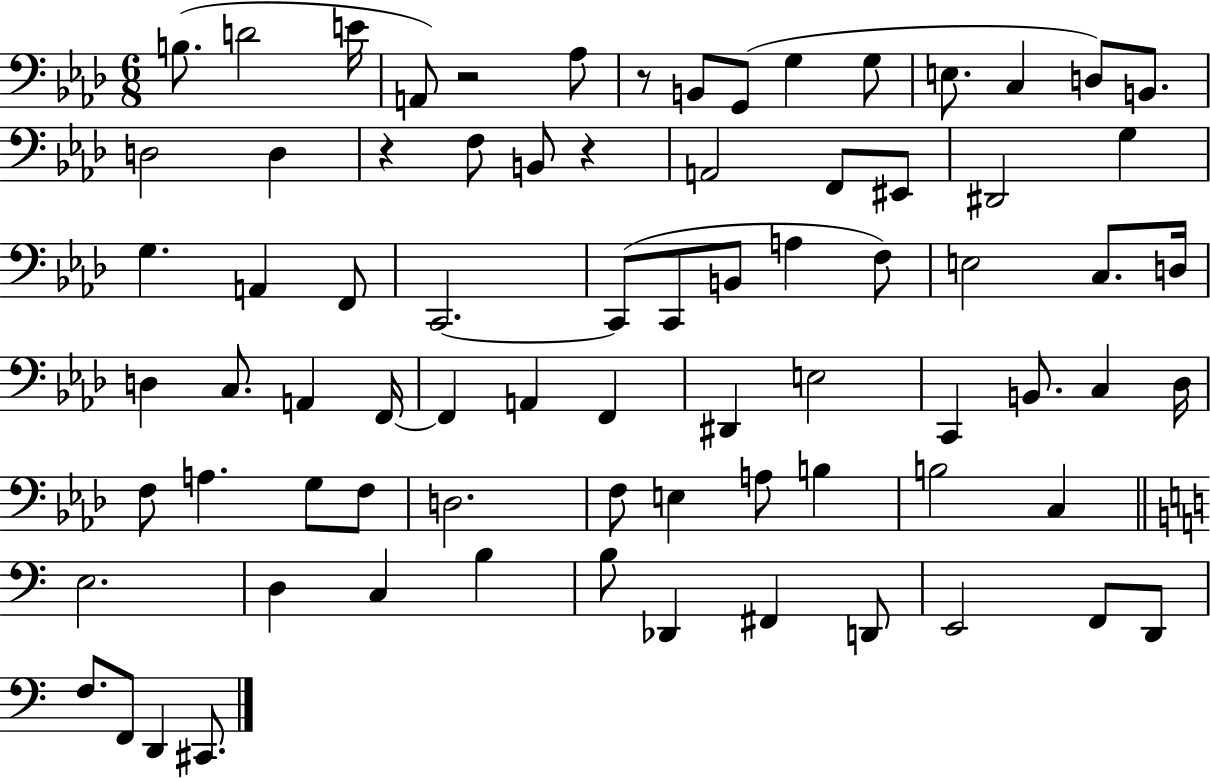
B3/e. D4/h E4/s A2/e R/h Ab3/e R/e B2/e G2/e G3/q G3/e E3/e. C3/q D3/e B2/e. D3/h D3/q R/q F3/e B2/e R/q A2/h F2/e E#2/e D#2/h G3/q G3/q. A2/q F2/e C2/h. C2/e C2/e B2/e A3/q F3/e E3/h C3/e. D3/s D3/q C3/e. A2/q F2/s F2/q A2/q F2/q D#2/q E3/h C2/q B2/e. C3/q Db3/s F3/e A3/q. G3/e F3/e D3/h. F3/e E3/q A3/e B3/q B3/h C3/q E3/h. D3/q C3/q B3/q B3/e Db2/q F#2/q D2/e E2/h F2/e D2/e F3/e. F2/e D2/q C#2/e.